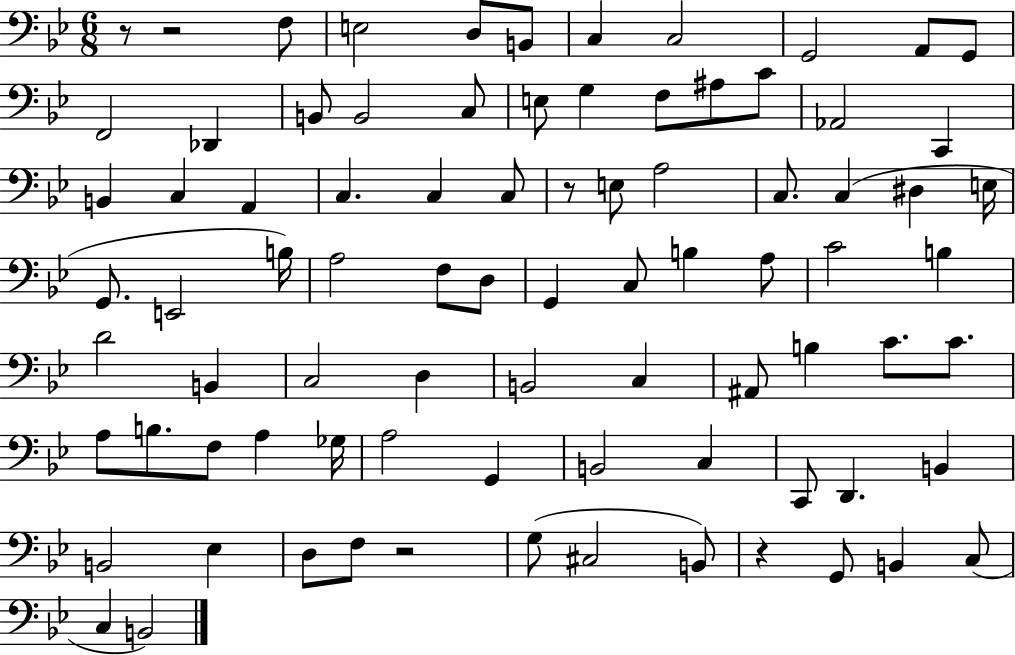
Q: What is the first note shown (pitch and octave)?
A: F3